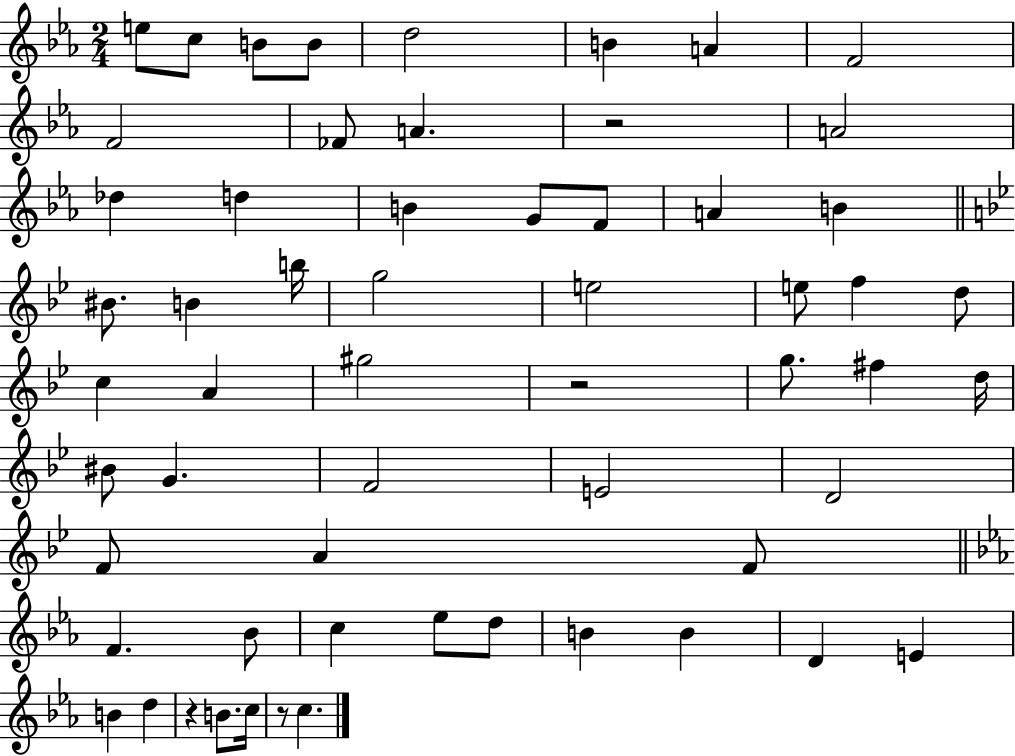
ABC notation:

X:1
T:
M:2/4
L:1/8
K:Eb
=e c =B =B | d4 | =B2 =A2 | F4 |
F4 | _F =A3 | z4 | =A4 |
_d2 =d2 | =B2 G F | =A2 =B2 ||
K:Bb
^B3/2 =B2 =b/2 | g4 | =e4 | =e f2 d |
c2 A2 | ^g4 | z4 | g3/2 ^f2 d/2 |
^B G3 | F4 | =E4 | D4 |
F A2 F ||
K:Cm
F3 B | c2 e d | =B2 =B2 | D2 =E2 |
=B2 d2 | z2 =B3/2 c/2 | z c3 |]